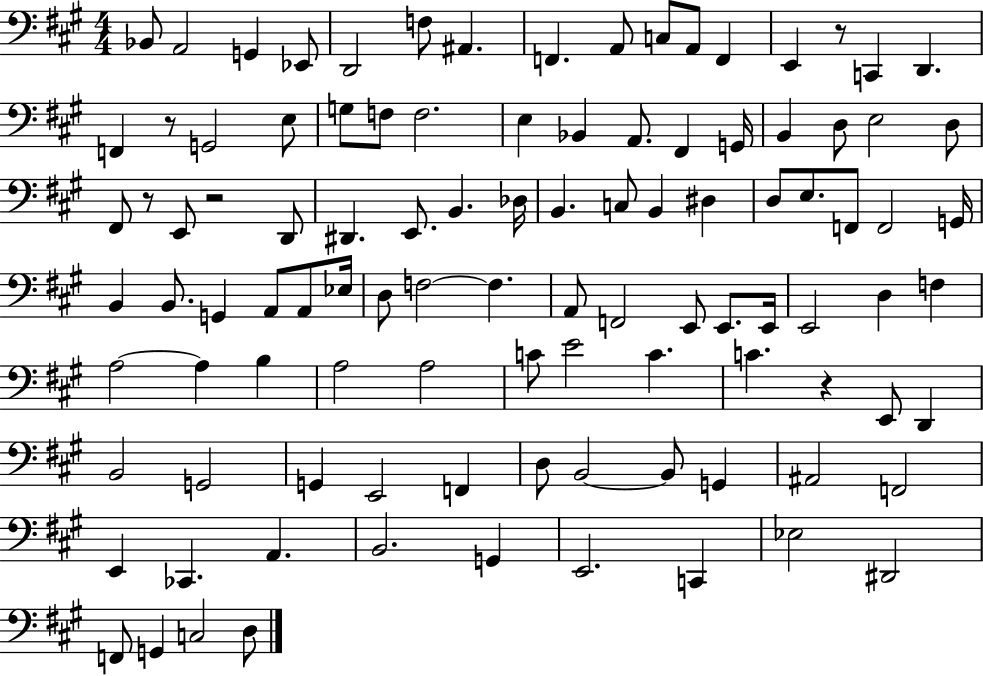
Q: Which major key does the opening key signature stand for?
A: A major